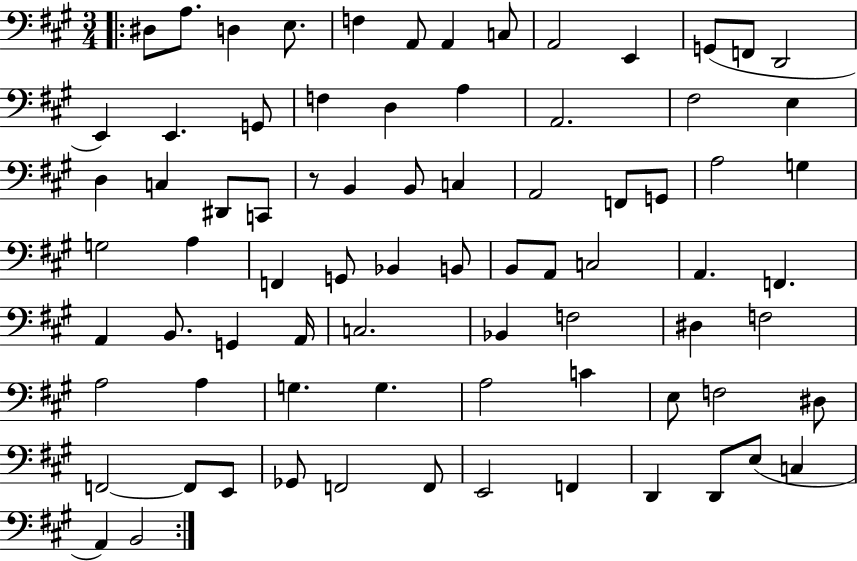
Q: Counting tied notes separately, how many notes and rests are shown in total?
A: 78